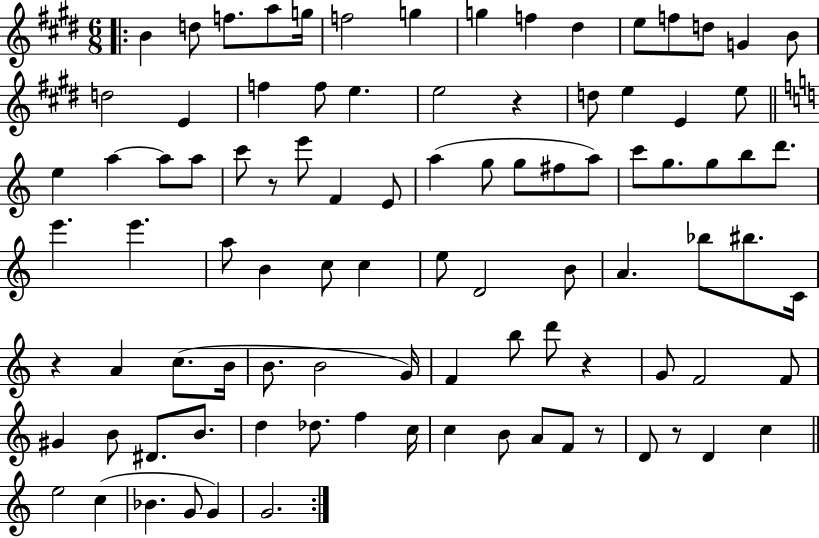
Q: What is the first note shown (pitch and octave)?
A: B4